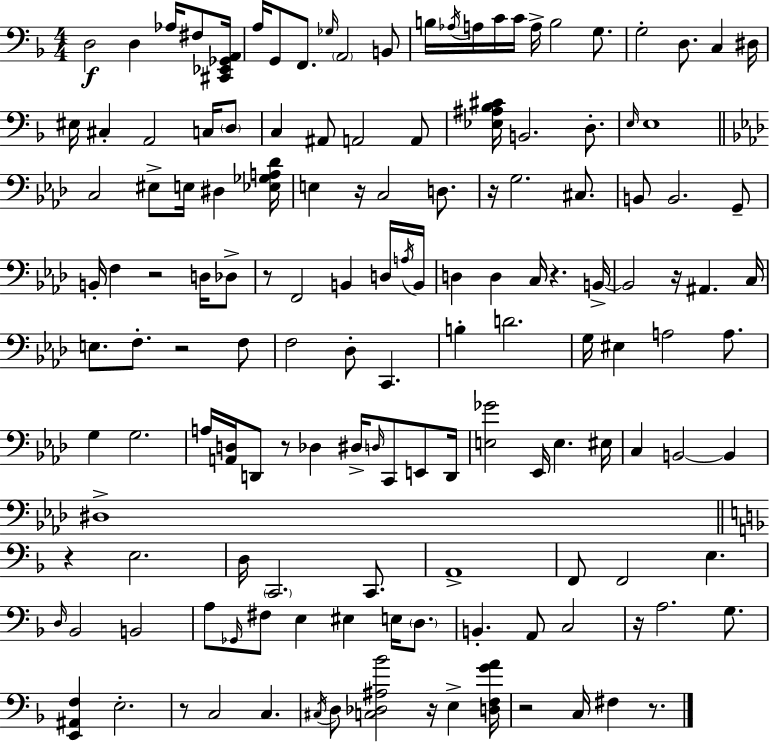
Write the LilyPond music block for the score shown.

{
  \clef bass
  \numericTimeSignature
  \time 4/4
  \key d \minor
  d2\f d4 aes16 fis8 <cis, ees, ges, a,>16 | a16 g,8 f,8. \grace { ges16 } \parenthesize a,2 b,8 | b16 \acciaccatura { aes16 } a16 c'16 c'16 a16-> b2 g8. | g2-. d8. c4 dis16 | \break eis16 cis4-. a,2 c16 \parenthesize d8 | c4 ais,8 a,2 a,8 | <ees ais bes cis'>16 b,2. d8.-. | \grace { e16 } e1 | \break \bar "||" \break \key f \minor c2 eis8-> e16 dis4 <ees ges a des'>16 | e4 r16 c2 d8. | r16 g2. cis8. | b,8 b,2. g,8-- | \break b,16-. f4 r2 d16 des8-> | r8 f,2 b,4 d16 \acciaccatura { a16 } b,16 | d4 d4 c16 r4. b,16->~ | b,2 r16 ais,4. c16 | \break e8. f8.-. r2 f8 | f2 des8-. c,4. | b4-. d'2. | g16 eis4 a2 a8. | \break g4 g2. | a16 <a, d>16 d,8 r8 des4 dis16-> \grace { d16 } c,8 e,8 d,16 | <e ges'>2 ees,16 e4. eis16 | c4 b,2~ b,4 | \break dis1-> | \bar "||" \break \key d \minor r4 e2. | d16 \parenthesize c,2. c,8. | a,1-> | f,8 f,2 e4. | \break \grace { d16 } bes,2 b,2 | a8 \grace { ges,16 } fis8 e4 eis4 e16 \parenthesize d8. | b,4.-. a,8 c2 | r16 a2. g8. | \break <e, ais, f>4 e2.-. | r8 c2 c4. | \acciaccatura { cis16 } d8 <c des ais bes'>2 r16 e4-> <d f g' a'>16 | r2 c16 fis4 r8. | \break \bar "|."
}